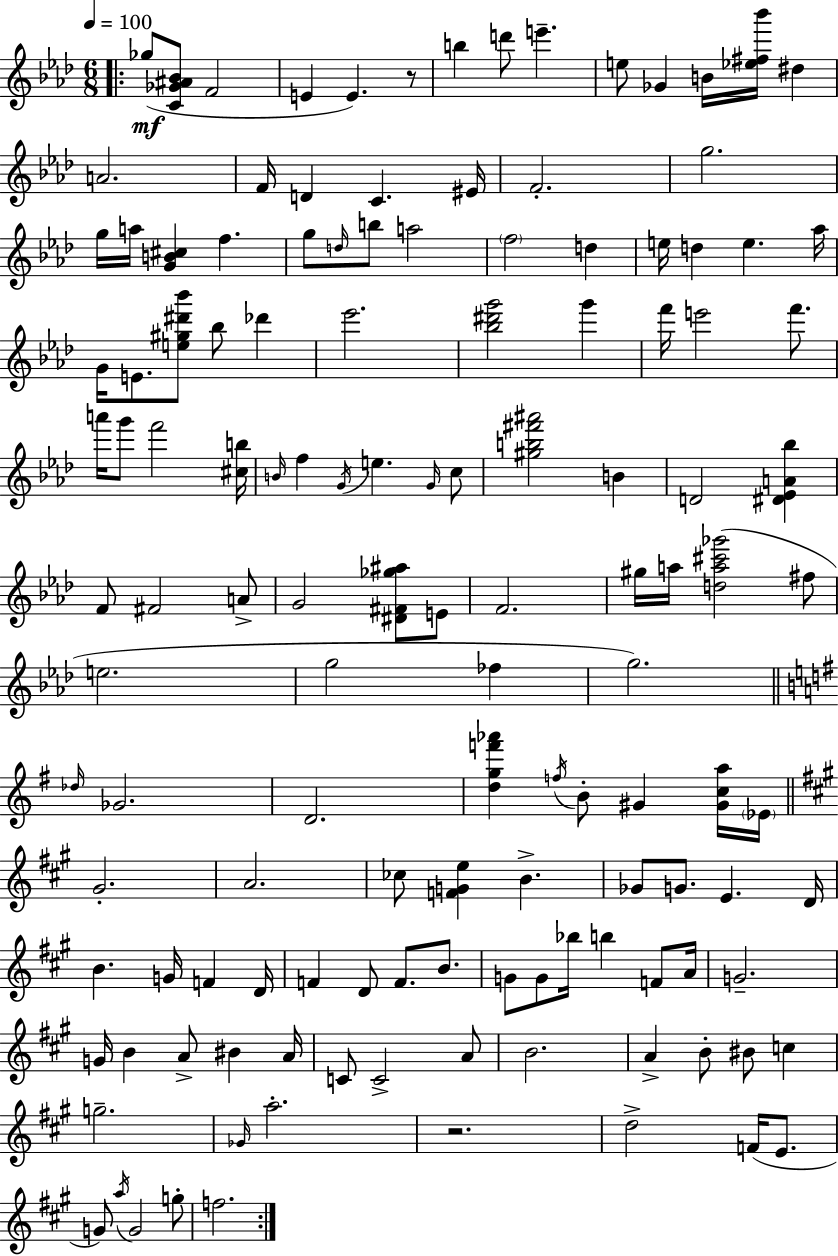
{
  \clef treble
  \numericTimeSignature
  \time 6/8
  \key aes \major
  \tempo 4 = 100
  \repeat volta 2 { \bar ".|:" ges''8(\mf <c' ges' ais' bes'>8 f'2 | e'4 e'4.) r8 | b''4 d'''8 e'''4.-- | e''8 ges'4 b'16 <ees'' fis'' bes'''>16 dis''4 | \break a'2. | f'16 d'4 c'4. eis'16 | f'2.-. | g''2. | \break g''16 a''16 <g' b' cis''>4 f''4. | g''8 \grace { d''16 } b''8 a''2 | \parenthesize f''2 d''4 | e''16 d''4 e''4. aes''16 | \break g'16 e'8. <e'' gis'' dis''' bes'''>8 bes''8 des'''4 | ees'''2. | <bes'' dis''' g'''>2 g'''4 | f'''16 e'''2 f'''8. | \break a'''16 g'''8 f'''2 <cis'' b''>16 | \grace { b'16 } f''4 \acciaccatura { g'16 } e''4. \grace { g'16 } c''8 | <gis'' b'' fis''' ais'''>2 b'4 | d'2 <dis' ees' a' bes''>4 | \break f'8 fis'2 a'8-> | g'2 <dis' fis' ges'' ais''>8 e'8 | f'2. | gis''16 a''16 <d'' a'' cis''' ges'''>2( fis''8 | \break e''2. | g''2 fes''4 | g''2.) | \bar "||" \break \key e \minor \grace { des''16 } ges'2. | d'2. | <d'' g'' f''' aes'''>4 \acciaccatura { f''16 } b'8-. gis'4 <gis' c'' a''>16 \parenthesize ees'16 | \bar "||" \break \key a \major gis'2.-. | a'2. | ces''8 <f' g' e''>4 b'4.-> | ges'8 g'8. e'4. d'16 | \break b'4. g'16 f'4 d'16 | f'4 d'8 f'8. b'8. | g'8 g'8 bes''16 b''4 f'8 a'16 | g'2.-- | \break g'16 b'4 a'8-> bis'4 a'16 | c'8 c'2-> a'8 | b'2. | a'4-> b'8-. bis'8 c''4 | \break g''2.-- | \grace { ges'16 } a''2.-. | r2. | d''2-> f'16( e'8. | \break g'8) \acciaccatura { a''16 } g'2 g''8-. | f''2. | }
}